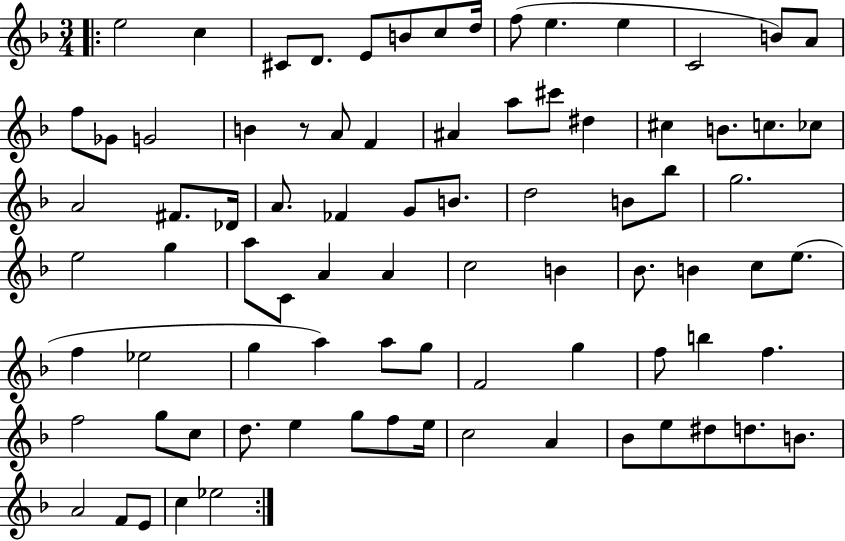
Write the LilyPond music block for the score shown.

{
  \clef treble
  \numericTimeSignature
  \time 3/4
  \key f \major
  \repeat volta 2 { \bar ".|:" e''2 c''4 | cis'8 d'8. e'8 b'8 c''8 d''16 | f''8( e''4. e''4 | c'2 b'8) a'8 | \break f''8 ges'8 g'2 | b'4 r8 a'8 f'4 | ais'4 a''8 cis'''8 dis''4 | cis''4 b'8. c''8. ces''8 | \break a'2 fis'8. des'16 | a'8. fes'4 g'8 b'8. | d''2 b'8 bes''8 | g''2. | \break e''2 g''4 | a''8 c'8 a'4 a'4 | c''2 b'4 | bes'8. b'4 c''8 e''8.( | \break f''4 ees''2 | g''4 a''4) a''8 g''8 | f'2 g''4 | f''8 b''4 f''4. | \break f''2 g''8 c''8 | d''8. e''4 g''8 f''8 e''16 | c''2 a'4 | bes'8 e''8 dis''8 d''8. b'8. | \break a'2 f'8 e'8 | c''4 ees''2 | }
}